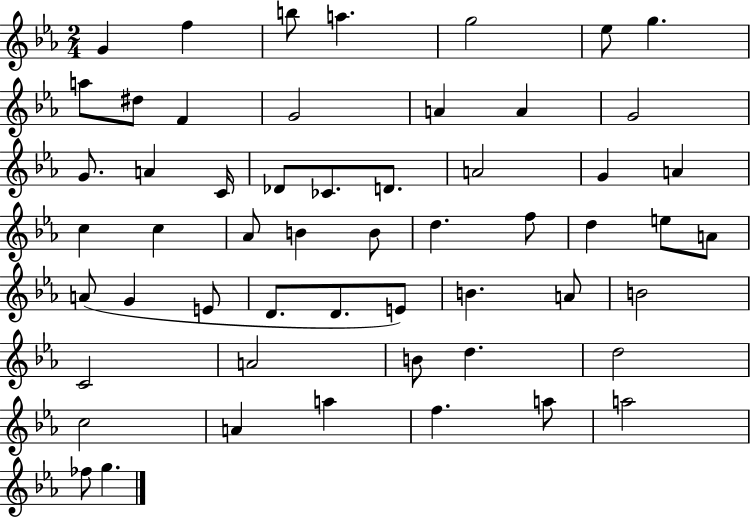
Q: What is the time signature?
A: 2/4